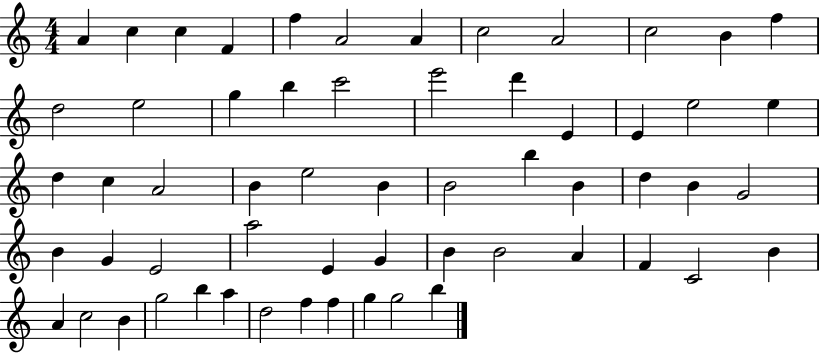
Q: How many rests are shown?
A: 0